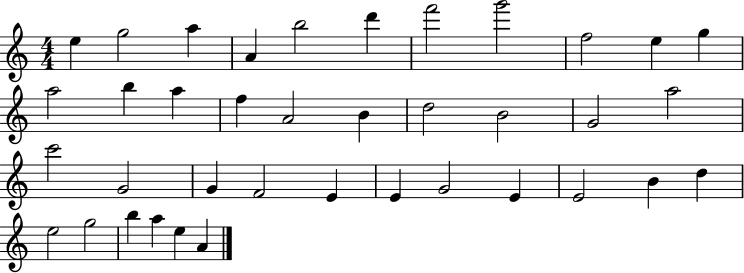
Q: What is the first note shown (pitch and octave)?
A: E5